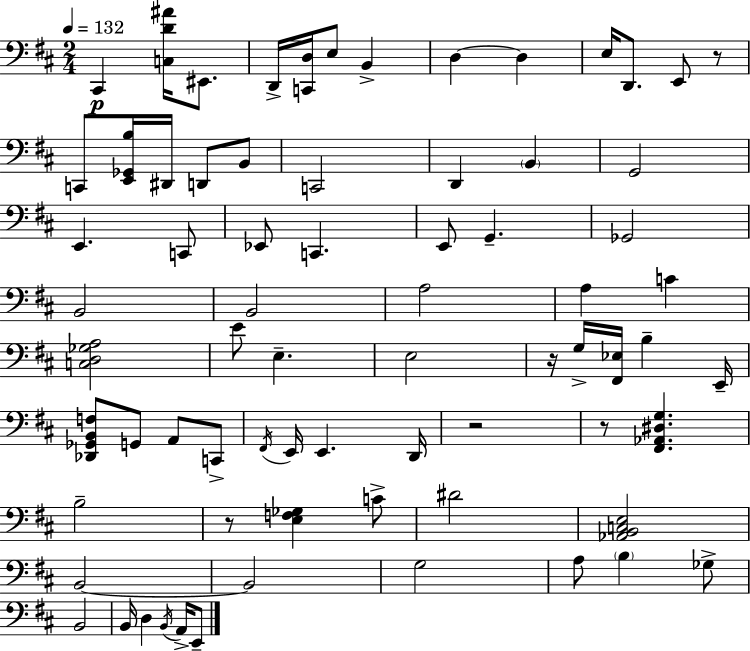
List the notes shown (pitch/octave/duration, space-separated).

C#2/q [C3,D4,A#4]/s E#2/e. D2/s [C2,D3]/s E3/e B2/q D3/q D3/q E3/s D2/e. E2/e R/e C2/e [E2,Gb2,B3]/s D#2/s D2/e B2/e C2/h D2/q B2/q G2/h E2/q. C2/e Eb2/e C2/q. E2/e G2/q. Gb2/h B2/h B2/h A3/h A3/q C4/q [C3,D3,Gb3,A3]/h E4/e E3/q. E3/h R/s G3/s [F#2,Eb3]/s B3/q E2/s [Db2,Gb2,B2,F3]/e G2/e A2/e C2/e {F#2/s} E2/s E2/q. D2/s R/h R/e [F#2,Ab2,D#3,G3]/q. B3/h R/e [E3,F3,Gb3]/q C4/e D#4/h [Ab2,B2,C3,E3]/h B2/h B2/h G3/h A3/e B3/q Gb3/e B2/h B2/s D3/q {B2/s} A2/s E2/e